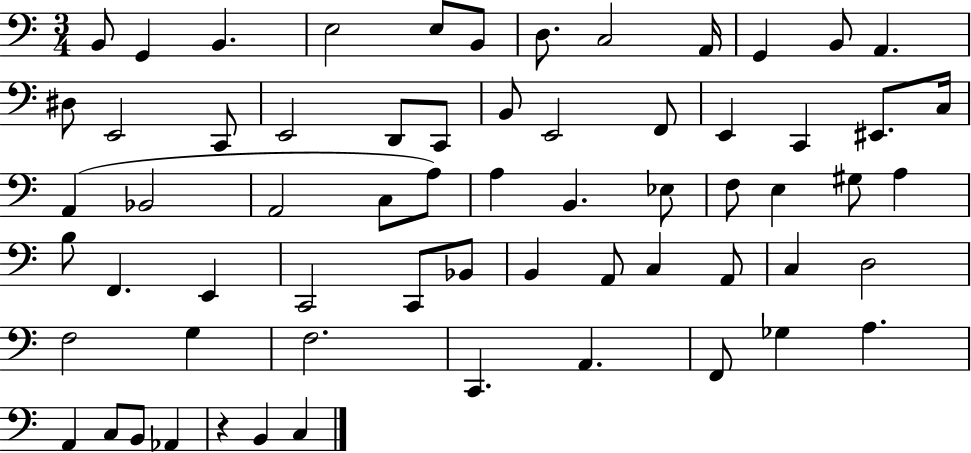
{
  \clef bass
  \numericTimeSignature
  \time 3/4
  \key c \major
  b,8 g,4 b,4. | e2 e8 b,8 | d8. c2 a,16 | g,4 b,8 a,4. | \break dis8 e,2 c,8 | e,2 d,8 c,8 | b,8 e,2 f,8 | e,4 c,4 eis,8. c16 | \break a,4( bes,2 | a,2 c8 a8) | a4 b,4. ees8 | f8 e4 gis8 a4 | \break b8 f,4. e,4 | c,2 c,8 bes,8 | b,4 a,8 c4 a,8 | c4 d2 | \break f2 g4 | f2. | c,4. a,4. | f,8 ges4 a4. | \break a,4 c8 b,8 aes,4 | r4 b,4 c4 | \bar "|."
}